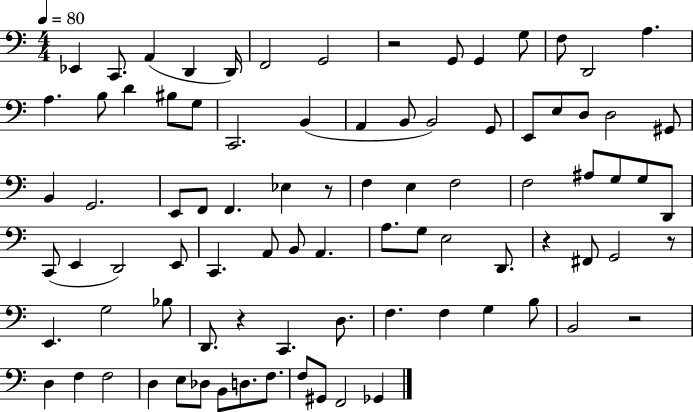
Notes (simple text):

Eb2/q C2/e. A2/q D2/q D2/s F2/h G2/h R/h G2/e G2/q G3/e F3/e D2/h A3/q. A3/q. B3/e D4/q B#3/e G3/e C2/h. B2/q A2/q B2/e B2/h G2/e E2/e E3/e D3/e D3/h G#2/e B2/q G2/h. E2/e F2/e F2/q. Eb3/q R/e F3/q E3/q F3/h F3/h A#3/e G3/e G3/e D2/e C2/e E2/q D2/h E2/e C2/q. A2/e B2/e A2/q. A3/e. G3/e E3/h D2/e. R/q F#2/e G2/h R/e E2/q. G3/h Bb3/e D2/e. R/q C2/q. D3/e. F3/q. F3/q G3/q B3/e B2/h R/h D3/q F3/q F3/h D3/q E3/e Db3/e B2/e D3/e. F3/e. F3/e G#2/e F2/h Gb2/q